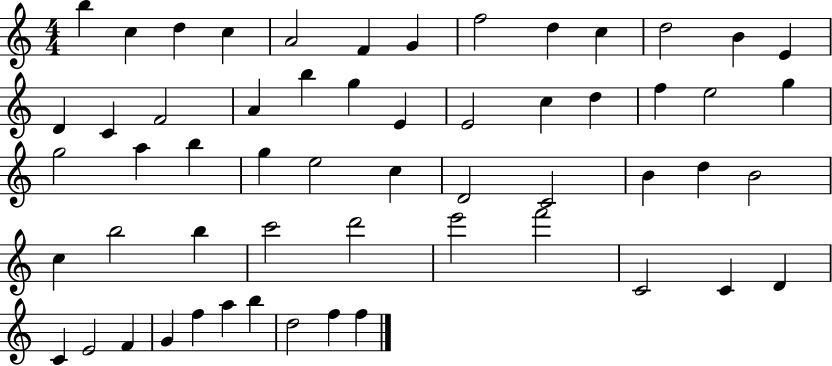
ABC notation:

X:1
T:
M:4/4
L:1/8
K:C
b2 c2 d2 c2 | A4 F2 G2 | f4 d2 c2 | d4 B2 E2 |
D2 C2 F4 | A2 b2 g2 E2 | E4 c2 d2 | f2 e4 g2 |
g4 a2 b2 | g2 e4 c2 | D4 C4 | B2 d2 B4 |
c2 b4 b2 | c'4 d'4 | e'4 f'4 | C4 C2 D2 |
C2 E4 F2 | G2 f2 a2 b2 | d4 f2 f2 |]